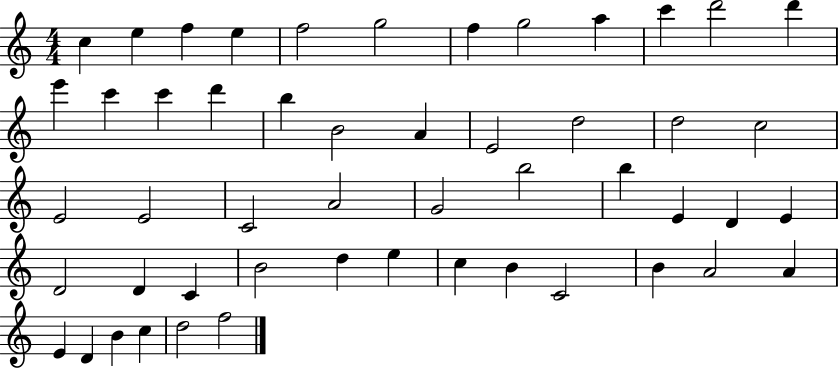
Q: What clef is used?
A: treble